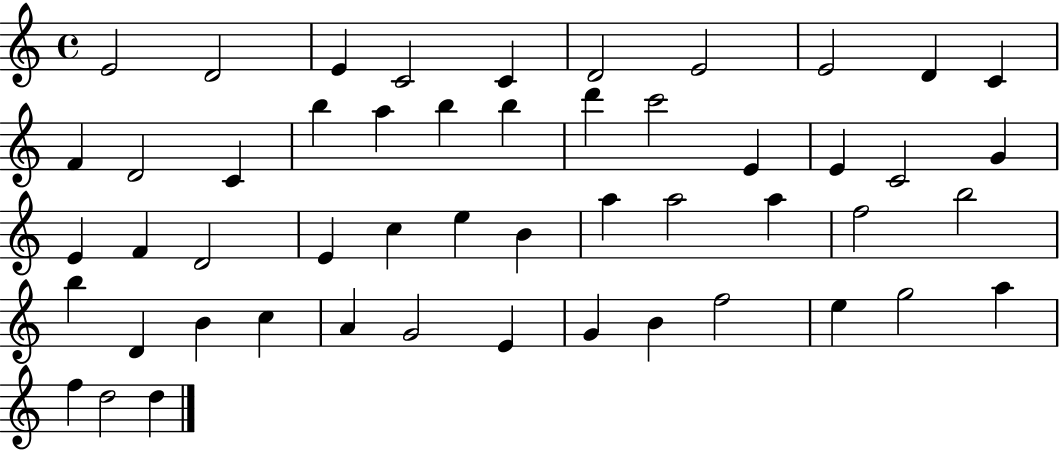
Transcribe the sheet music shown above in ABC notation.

X:1
T:
M:C
L:1/8
K:C
E4 D4 | E2 C4 C2 | D4 E4 | E4 D2 C2 |
F2 D4 C2 | b2 a2 b2 b2 | d'2 c'4 E2 | E2 C4 G2 |
E2 F2 D4 | E2 c2 e2 B2 | a2 a4 a2 | f4 b4 |
b2 D2 B2 c2 | A2 G4 E2 | G2 B2 f4 | e2 g4 a2 |
f2 d4 d2 |]